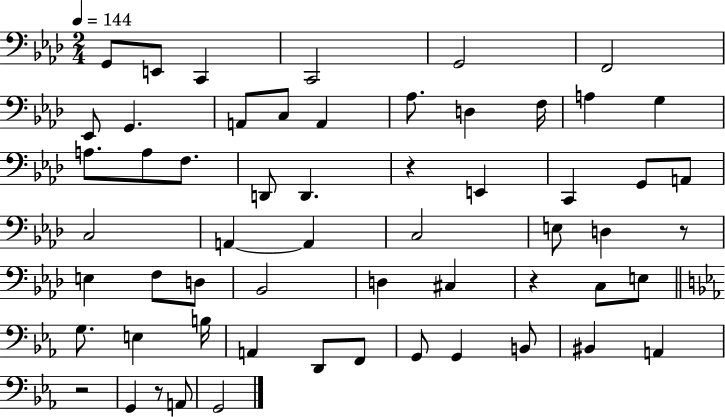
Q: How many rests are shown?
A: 5